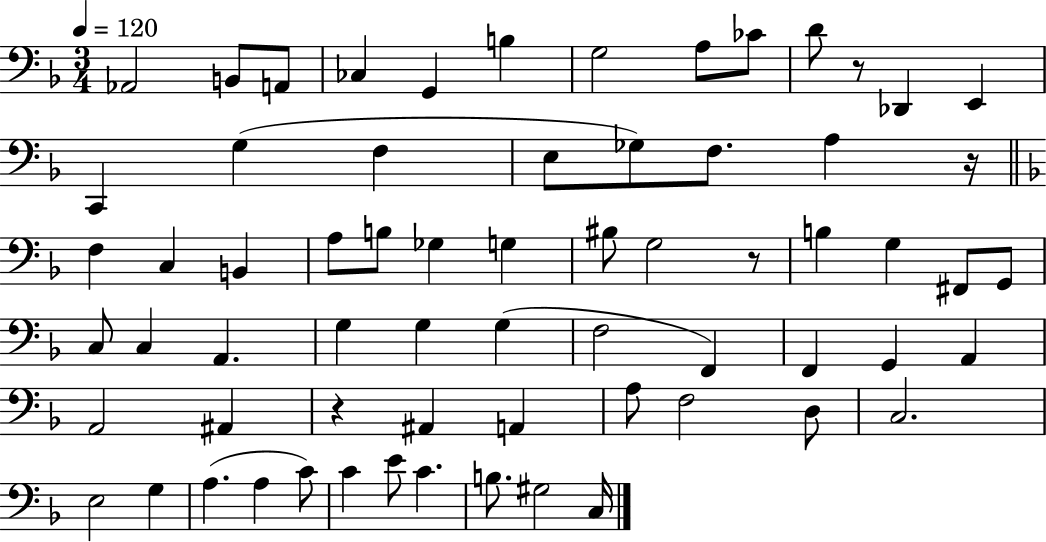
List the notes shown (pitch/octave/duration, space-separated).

Ab2/h B2/e A2/e Cb3/q G2/q B3/q G3/h A3/e Cb4/e D4/e R/e Db2/q E2/q C2/q G3/q F3/q E3/e Gb3/e F3/e. A3/q R/s F3/q C3/q B2/q A3/e B3/e Gb3/q G3/q B#3/e G3/h R/e B3/q G3/q F#2/e G2/e C3/e C3/q A2/q. G3/q G3/q G3/q F3/h F2/q F2/q G2/q A2/q A2/h A#2/q R/q A#2/q A2/q A3/e F3/h D3/e C3/h. E3/h G3/q A3/q. A3/q C4/e C4/q E4/e C4/q. B3/e. G#3/h C3/s